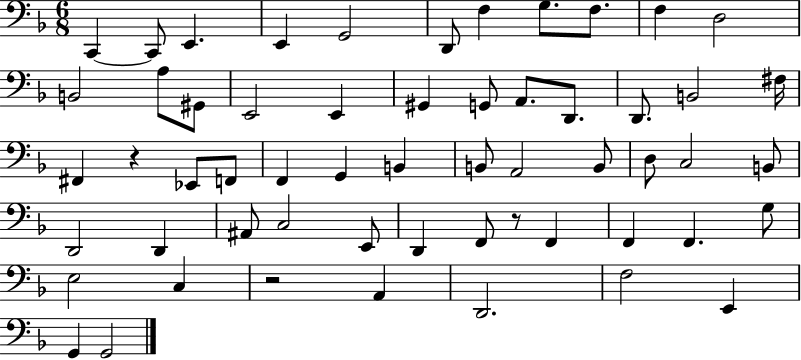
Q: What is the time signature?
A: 6/8